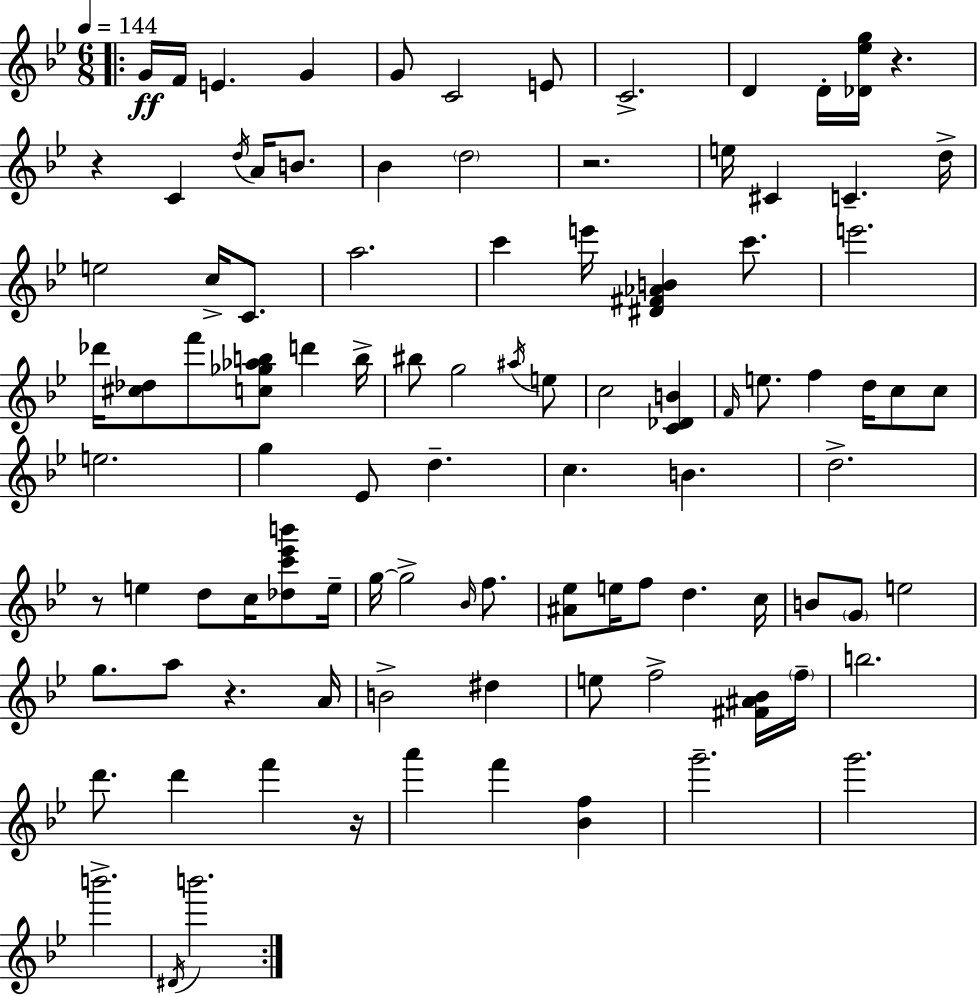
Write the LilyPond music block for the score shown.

{
  \clef treble
  \numericTimeSignature
  \time 6/8
  \key bes \major
  \tempo 4 = 144
  \repeat volta 2 { \bar ".|:" g'16\ff f'16 e'4. g'4 | g'8 c'2 e'8 | c'2.-> | d'4 d'16-. <des' ees'' g''>16 r4. | \break r4 c'4 \acciaccatura { d''16 } a'16 b'8. | bes'4 \parenthesize d''2 | r2. | e''16 cis'4 c'4.-- d''16-> | \break e''2 c''16-> c'8. | a''2. | c'''4 e'''16 <dis' fis' aes' b'>4 c'''8. | e'''2. | \break des'''16 <cis'' des''>8 f'''8 <c'' ges'' aes'' b''>8 d'''4 b''16-> | bis''8 g''2 \acciaccatura { ais''16 } e''8 | c''2 <c' des' b'>4 | \grace { f'16 } e''8. f''4 d''16 c''8 c''8 | \break e''2. | g''4 ees'8 d''4.-- | c''4. b'4. | d''2.-> | \break r8 e''4 d''8 c''16 <des'' c''' ees''' b'''>8 e''16-- | g''16~ g''2-> \grace { bes'16 } f''8. | <ais' ees''>8 e''16 f''8 d''4. c''16 | b'8 \parenthesize g'8 e''2 | \break g''8. a''8 r4. a'16 | b'2-> dis''4 | e''8 f''2-> <fis' ais' bes'>16 \parenthesize f''16-- | b''2. | \break d'''8. d'''4 f'''4 r16 | a'''4 f'''4 <bes' f''>4 | g'''2.-- | g'''2. | \break b'''2.-> | \acciaccatura { dis'16 } b'''2. | }
}